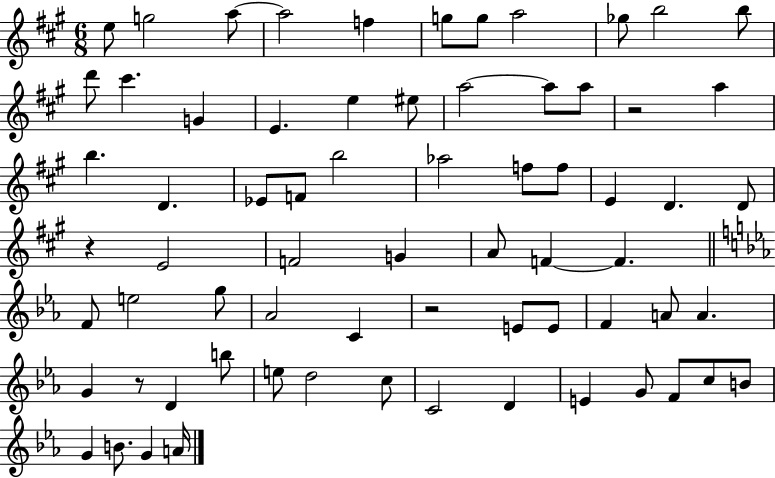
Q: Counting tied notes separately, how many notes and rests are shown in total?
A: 69